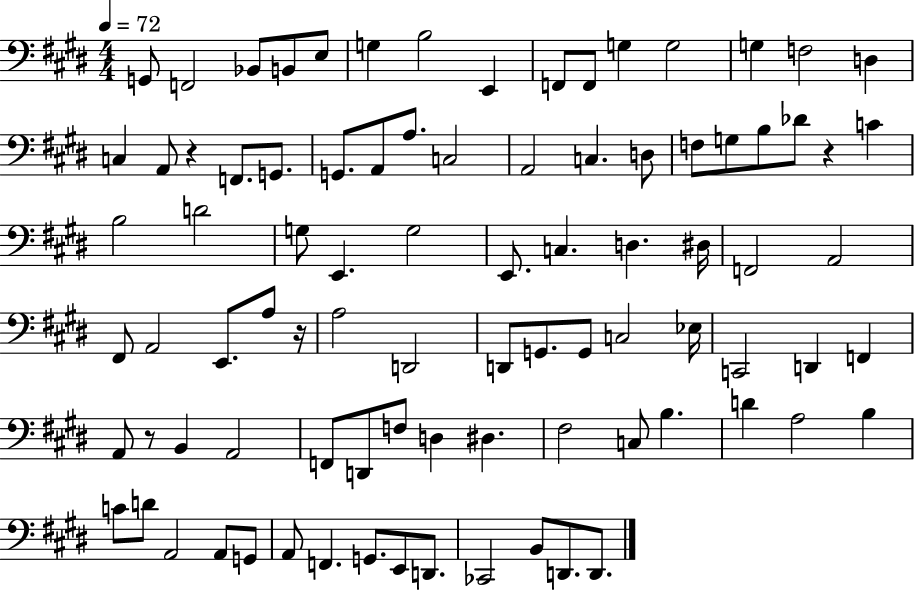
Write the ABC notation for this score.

X:1
T:
M:4/4
L:1/8
Q:1/4=72
K:E clef=bass
=G,, =F,,4 _B,, =B,, E, | =G,2 B,4 E,,2 | =F,, =F,, =G,2 =G,4 | =G,2 =F,4 =D,2 |
=C,2 A,, z2 =F,,3/2 =G,,3/2 | =G,,3/2 A,, A,3/2 =C,4 | A,,4 =C,3 =D, | =F, =G, B, _D z2 =C2 |
B,4 =D4 | =G, E,,3 =G,4 | E,,3/2 =C,3 =D,3 ^D,/2 | =F,,4 A,,4 |
F,, A,,4 E,,3/2 A, z/2 | A,4 =D,,4 | =D,, =G,,3/2 =G,, =C,4 _E,/2 | =C,,4 =D,,2 =F,,2 |
A,, z B,,2 A,,4 | =F,, =D,, =F, =D,2 ^D,3 | F,4 =C, B,3 | =D2 A,4 B,2 |
=C =D A,,4 A,, =G,, | A,, =F,,3 =G,,3/2 E,, =D,,3/2 | _C,,4 B,, =D,,3/2 =D,,3/2 |]